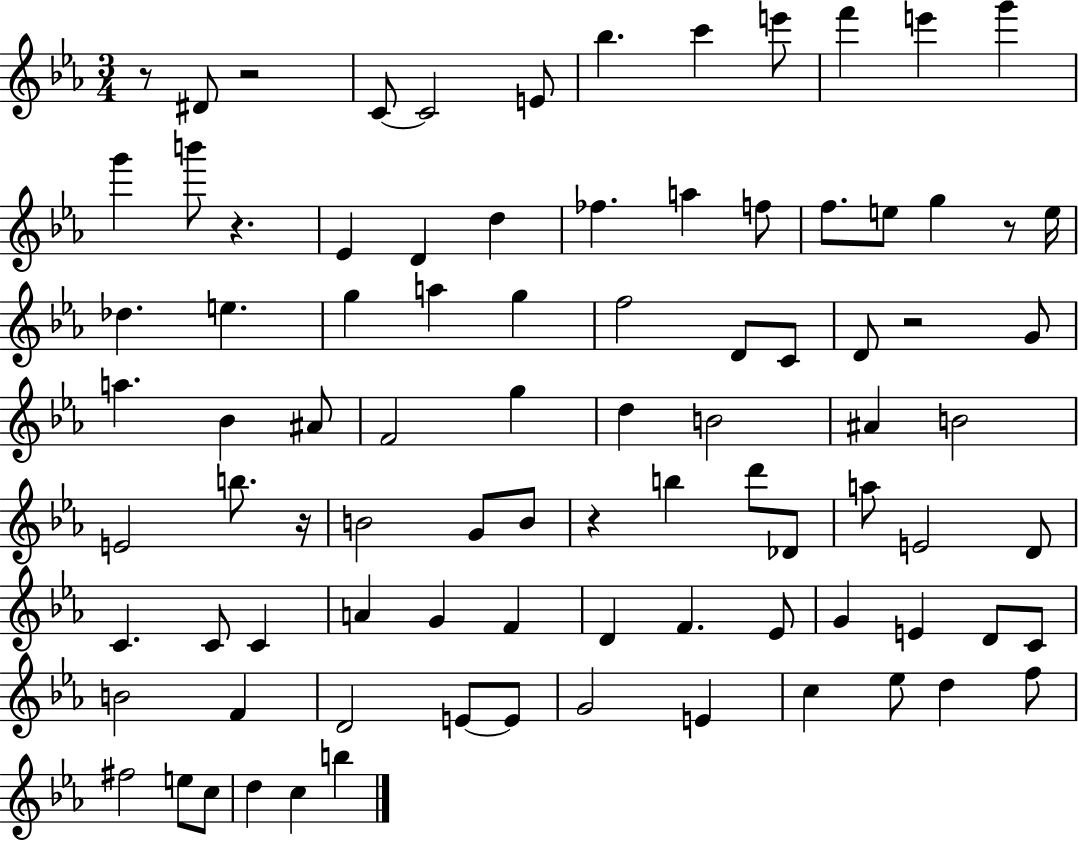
R/e D#4/e R/h C4/e C4/h E4/e Bb5/q. C6/q E6/e F6/q E6/q G6/q G6/q B6/e R/q. Eb4/q D4/q D5/q Fb5/q. A5/q F5/e F5/e. E5/e G5/q R/e E5/s Db5/q. E5/q. G5/q A5/q G5/q F5/h D4/e C4/e D4/e R/h G4/e A5/q. Bb4/q A#4/e F4/h G5/q D5/q B4/h A#4/q B4/h E4/h B5/e. R/s B4/h G4/e B4/e R/q B5/q D6/e Db4/e A5/e E4/h D4/e C4/q. C4/e C4/q A4/q G4/q F4/q D4/q F4/q. Eb4/e G4/q E4/q D4/e C4/e B4/h F4/q D4/h E4/e E4/e G4/h E4/q C5/q Eb5/e D5/q F5/e F#5/h E5/e C5/e D5/q C5/q B5/q